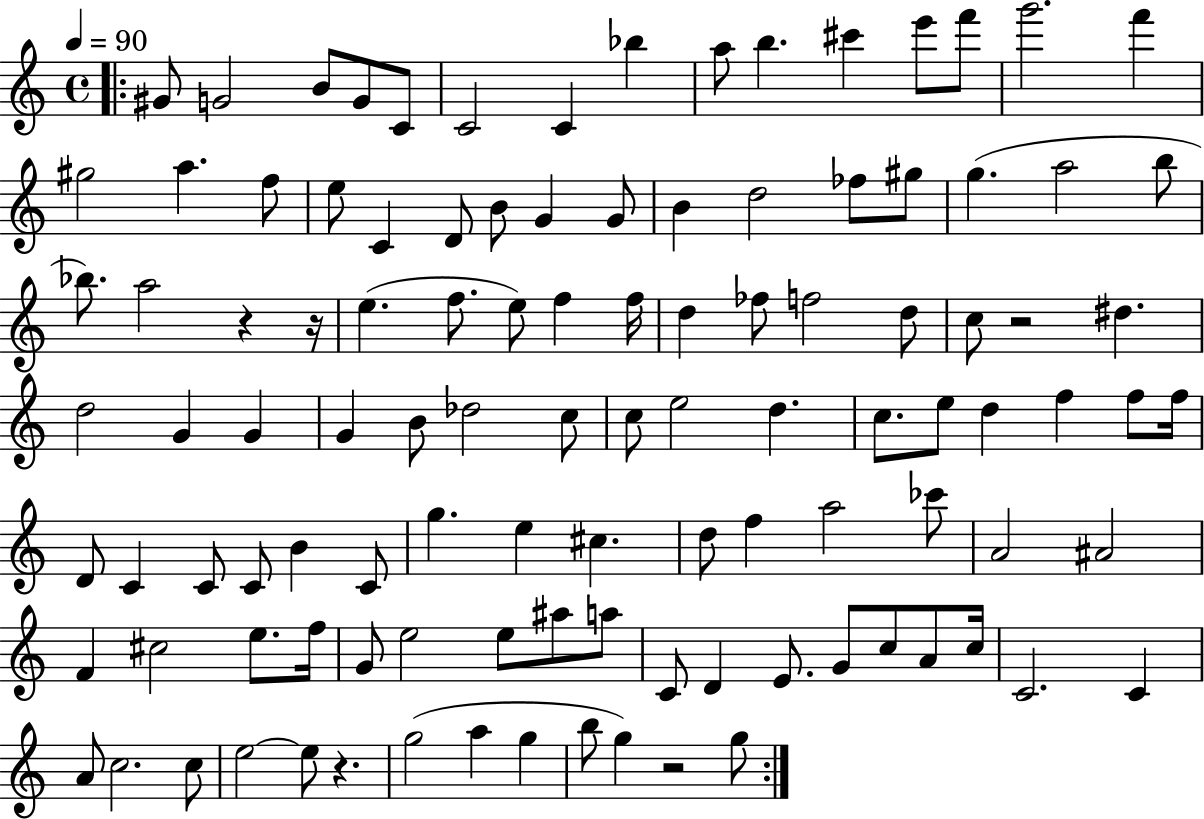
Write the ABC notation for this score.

X:1
T:
M:C
L:1/8
Q:1/4=90
K:C
|: ^G =G4 B =G C | C4 C2 _b2 | a b3 ^c'2 e' f' | g'6 f'2 |
^g4 a3 f | e C2 D B G2 G | B2 d4 _f ^g | (g3 a4 b |
_b3/2) a4 z2 z/2 | (e3 f3/2 e) f2 f/2 | d2 _f =f4 d | c z4 ^d3 |
d4 G2 G2 | G2 B _d4 c | c e4 d3 | c3/2 e d2 f2 f f/2 |
D C2 C C B2 C | g3 e2 ^c3 | d f2 a4 _c' | A4 ^A4 |
F2 ^c4 e3/2 f/2 | G e4 e ^a =a | C D2 E3/2 G c A c/2 | C6 C2 |
A c6 c | e4- e z3 | (g4 a2 g2 | b g2) z4 g :|